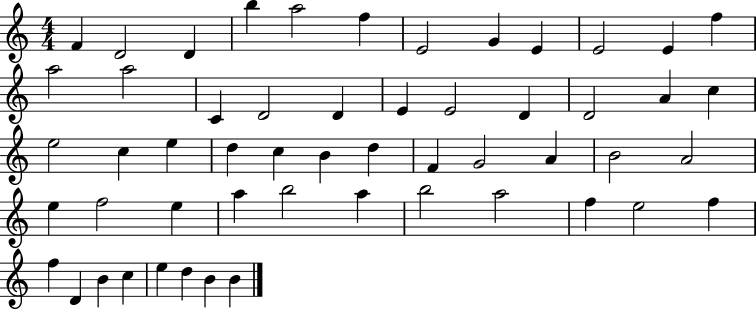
F4/q D4/h D4/q B5/q A5/h F5/q E4/h G4/q E4/q E4/h E4/q F5/q A5/h A5/h C4/q D4/h D4/q E4/q E4/h D4/q D4/h A4/q C5/q E5/h C5/q E5/q D5/q C5/q B4/q D5/q F4/q G4/h A4/q B4/h A4/h E5/q F5/h E5/q A5/q B5/h A5/q B5/h A5/h F5/q E5/h F5/q F5/q D4/q B4/q C5/q E5/q D5/q B4/q B4/q